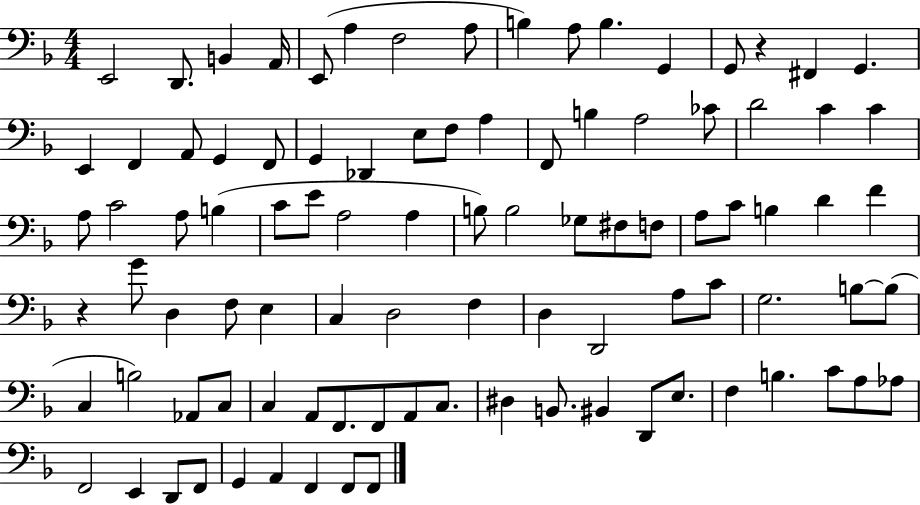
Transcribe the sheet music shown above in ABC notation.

X:1
T:
M:4/4
L:1/8
K:F clef=bass
E,,4 D,,3/2 =B,,2 A,,/2 | (E,, A,2 F,4 A, | =B,2) A, =B,3 G,,2 | G,, z2 ^F,,2 G,,3 |
E,,2 F,,2 A,, G,,2 F,, | G,,2 _D,,2 E, F, A,2 | F,, =B,2 A,4 _C | D4 C2 C2 |
A, C4 A, (=B,2 | C E A,4 A,2 | =B,) =B,4 _G, ^F, =F, | A, C =B,2 D2 F2 |
z2 G D,2 F, E,2 | C,2 D,4 F,2 | D,2 D,,4 A, C | G,6 =B,- (=B, |
C,2 =B,4) _A,, C, | C,2 A,, F,,3/2 F,, A,, C,3/2 | ^D,2 =B,,3/2 ^B,,2 =D,, E,3/2 | F,2 =B,3 C A, _A, |
F,,4 E,,2 D,, F,, | G,,2 A,,2 F,,2 F,, F,, |]